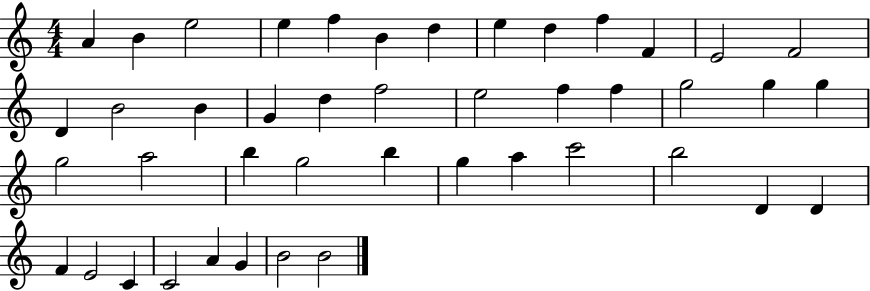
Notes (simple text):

A4/q B4/q E5/h E5/q F5/q B4/q D5/q E5/q D5/q F5/q F4/q E4/h F4/h D4/q B4/h B4/q G4/q D5/q F5/h E5/h F5/q F5/q G5/h G5/q G5/q G5/h A5/h B5/q G5/h B5/q G5/q A5/q C6/h B5/h D4/q D4/q F4/q E4/h C4/q C4/h A4/q G4/q B4/h B4/h